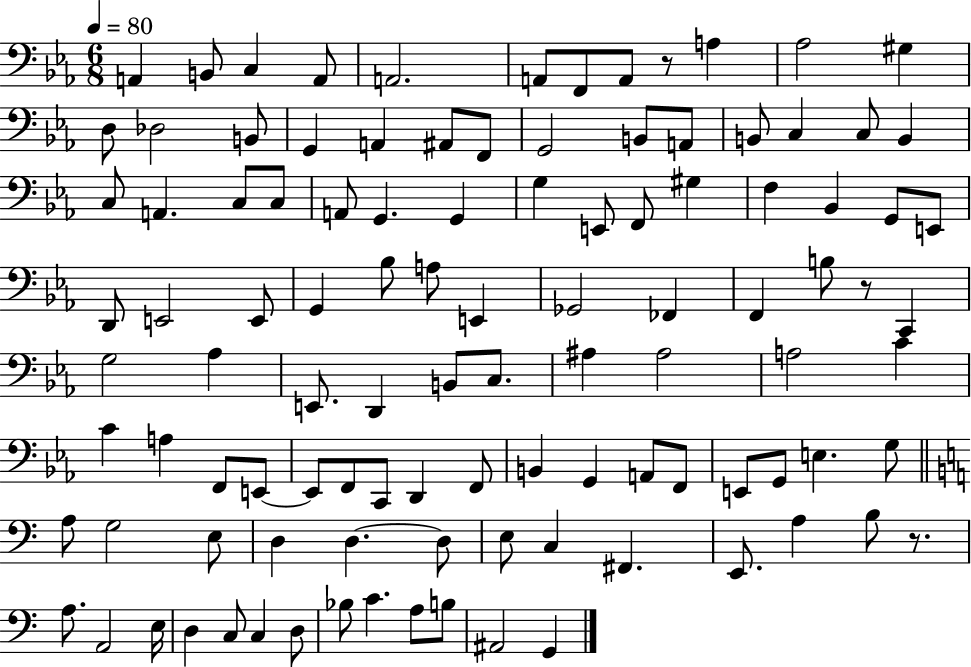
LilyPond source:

{
  \clef bass
  \numericTimeSignature
  \time 6/8
  \key ees \major
  \tempo 4 = 80
  a,4 b,8 c4 a,8 | a,2. | a,8 f,8 a,8 r8 a4 | aes2 gis4 | \break d8 des2 b,8 | g,4 a,4 ais,8 f,8 | g,2 b,8 a,8 | b,8 c4 c8 b,4 | \break c8 a,4. c8 c8 | a,8 g,4. g,4 | g4 e,8 f,8 gis4 | f4 bes,4 g,8 e,8 | \break d,8 e,2 e,8 | g,4 bes8 a8 e,4 | ges,2 fes,4 | f,4 b8 r8 c,4 | \break g2 aes4 | e,8. d,4 b,8 c8. | ais4 ais2 | a2 c'4 | \break c'4 a4 f,8 e,8~ | e,8 f,8 c,8 d,4 f,8 | b,4 g,4 a,8 f,8 | e,8 g,8 e4. g8 | \break \bar "||" \break \key a \minor a8 g2 e8 | d4 d4.~ d8 | e8 c4 fis,4. | e,8. a4 b8 r8. | \break a8. a,2 e16 | d4 c8 c4 d8 | bes8 c'4. a8 b8 | ais,2 g,4 | \break \bar "|."
}